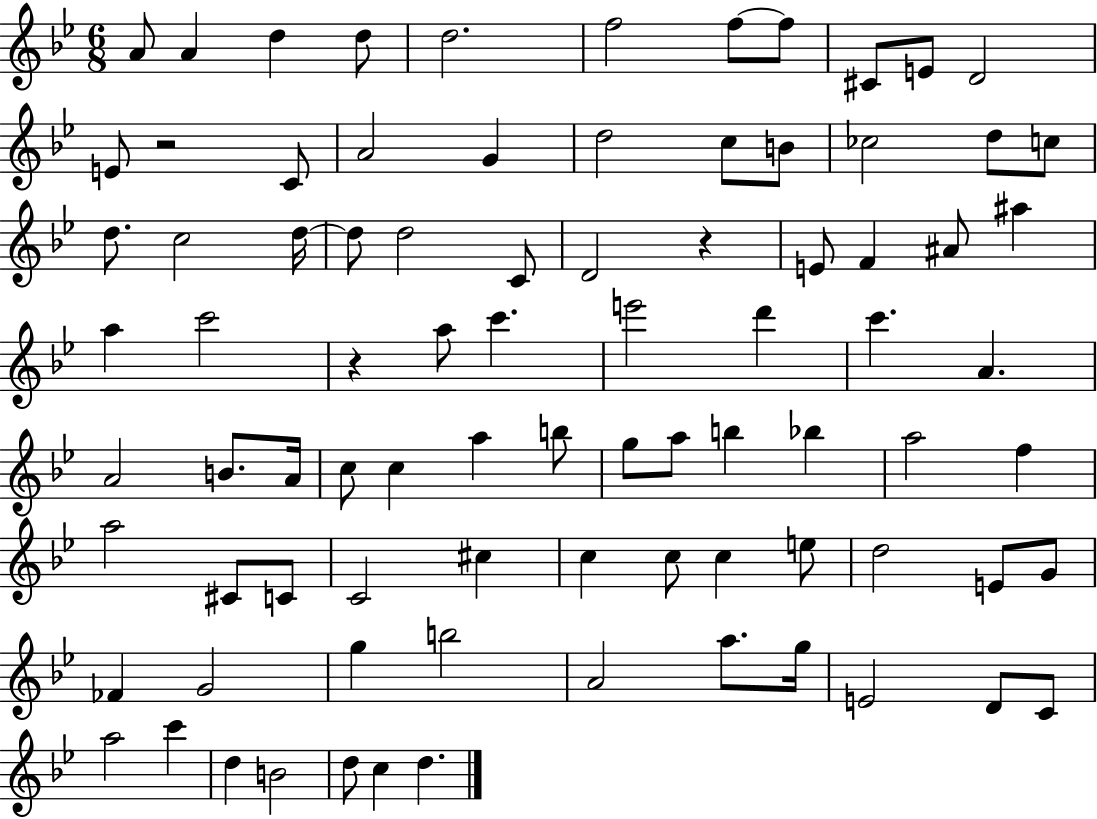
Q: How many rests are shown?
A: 3